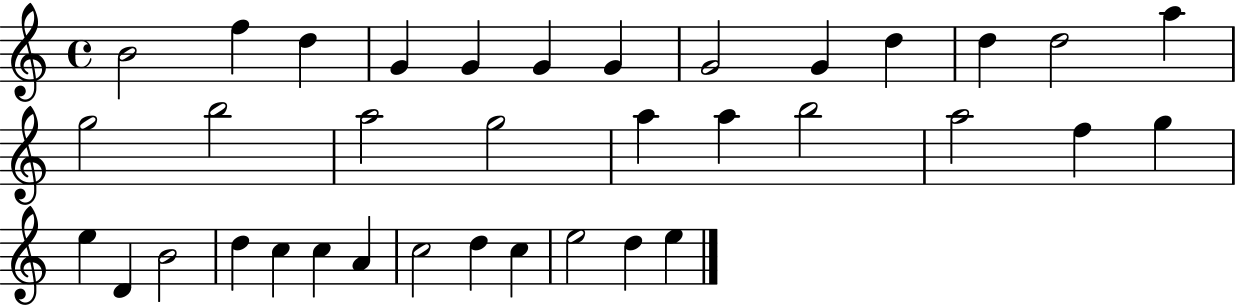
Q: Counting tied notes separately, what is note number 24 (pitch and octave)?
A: E5